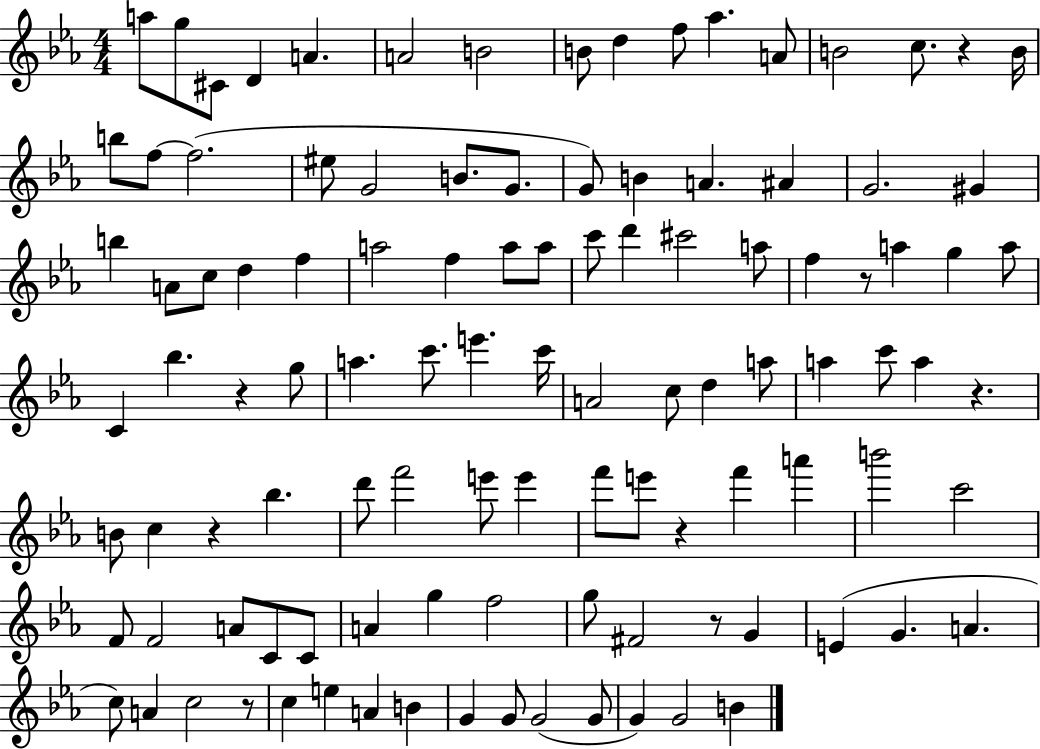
A5/e G5/e C#4/e D4/q A4/q. A4/h B4/h B4/e D5/q F5/e Ab5/q. A4/e B4/h C5/e. R/q B4/s B5/e F5/e F5/h. E#5/e G4/h B4/e. G4/e. G4/e B4/q A4/q. A#4/q G4/h. G#4/q B5/q A4/e C5/e D5/q F5/q A5/h F5/q A5/e A5/e C6/e D6/q C#6/h A5/e F5/q R/e A5/q G5/q A5/e C4/q Bb5/q. R/q G5/e A5/q. C6/e. E6/q. C6/s A4/h C5/e D5/q A5/e A5/q C6/e A5/q R/q. B4/e C5/q R/q Bb5/q. D6/e F6/h E6/e E6/q F6/e E6/e R/q F6/q A6/q B6/h C6/h F4/e F4/h A4/e C4/e C4/e A4/q G5/q F5/h G5/e F#4/h R/e G4/q E4/q G4/q. A4/q. C5/e A4/q C5/h R/e C5/q E5/q A4/q B4/q G4/q G4/e G4/h G4/e G4/q G4/h B4/q